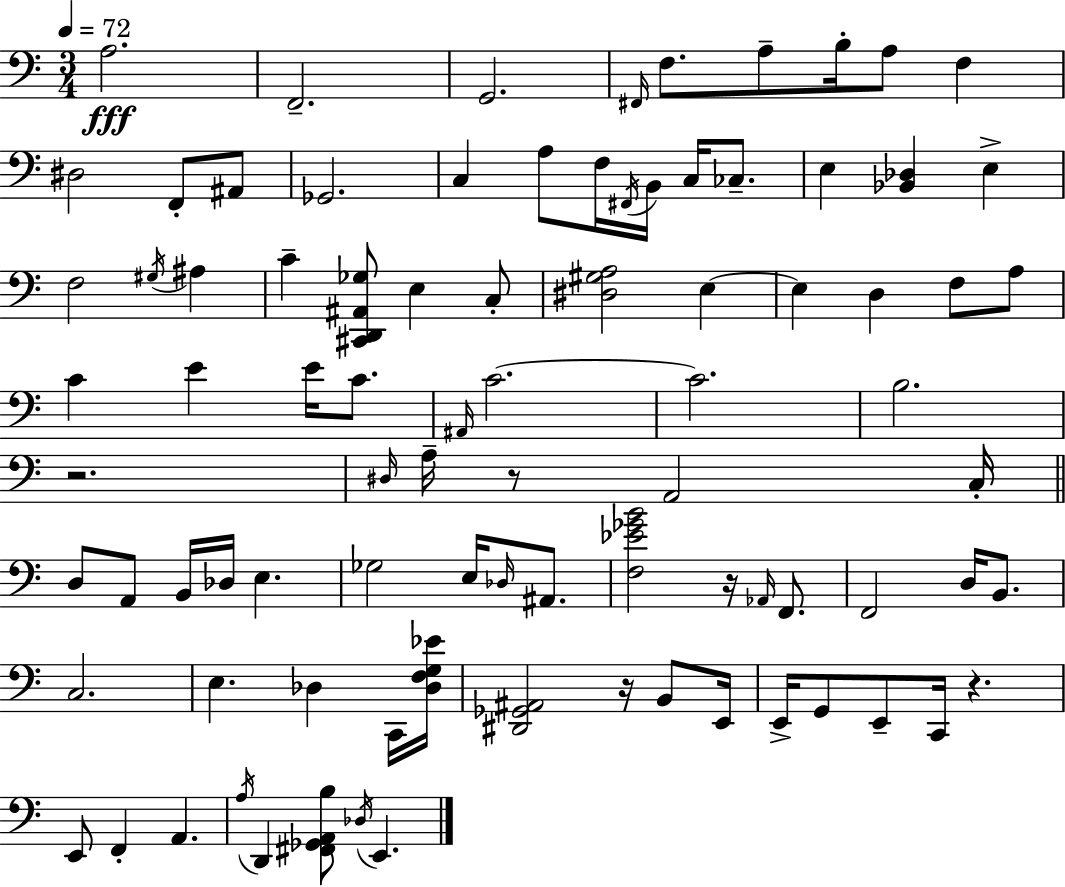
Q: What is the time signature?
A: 3/4